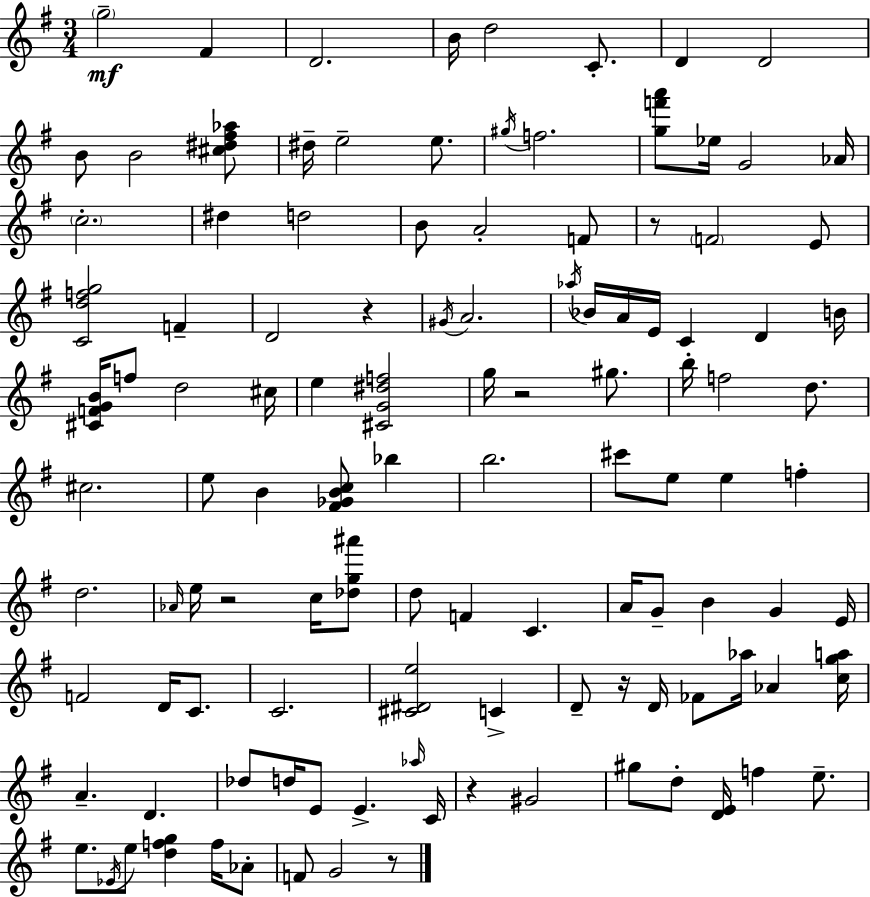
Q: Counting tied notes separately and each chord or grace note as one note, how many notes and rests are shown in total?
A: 115